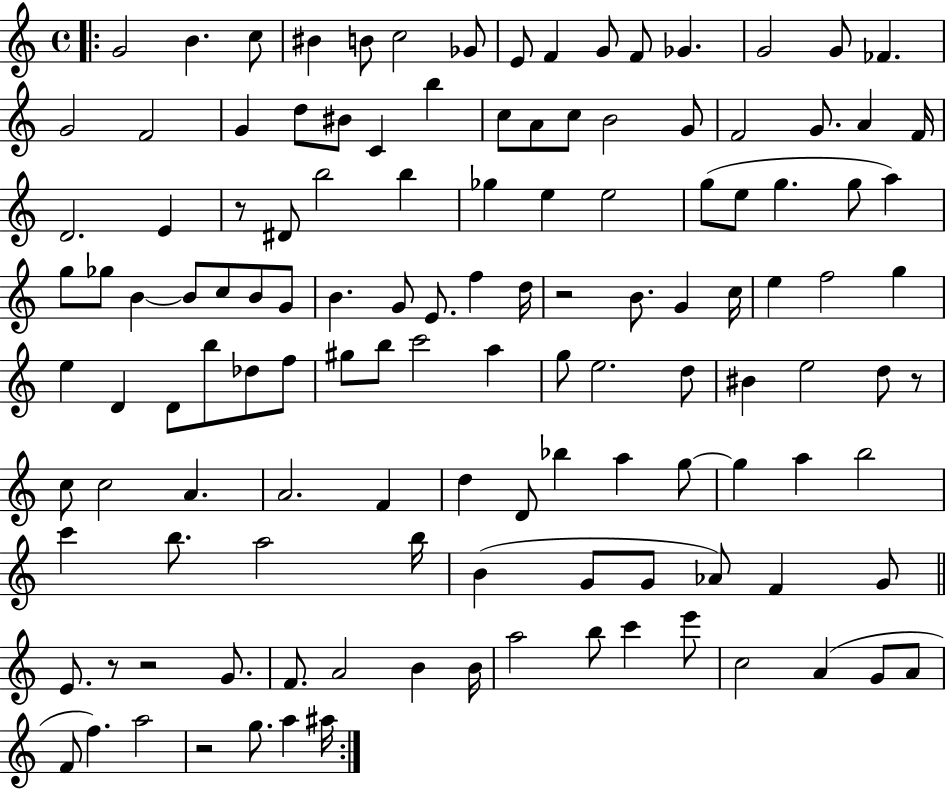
X:1
T:
M:C
L:1/8
K:C
|: G4 B3 c | ^B2 =B c4 _G | E F2 G F _G3 | G4 G _F3 |
G4 F4 | G2 d ^B C2 =b2 | c A c B4 G | F4 G3/2 A2 F/2 |
D6 E2 | z ^D b4 b2 | _g2 e2 e4 | (g e g3 g a2) |
g _g B2- B c B =G | B3 G E3/2 f2 d/2 | z4 B3/2 G2 c/2 | e2 f4 g2 |
e2 D2 D b _d f | ^g b c'4 a2 | g e6 d | ^B2 e4 d z |
c c4 A3 | A6 F2 | d2 D _b2 a2 g- | g2 a2 b4 |
c'2 b3/2 a4 b/2 | (B2 G G _A) F2 G ||
K:C
E3/2 z z4 G3/2 | F3/2 A4 B2 B/2 | a4 b c'2 e' | c4 (A2 G A |
F f3) a4 | z4 g3/2 a2 ^a/2 :|